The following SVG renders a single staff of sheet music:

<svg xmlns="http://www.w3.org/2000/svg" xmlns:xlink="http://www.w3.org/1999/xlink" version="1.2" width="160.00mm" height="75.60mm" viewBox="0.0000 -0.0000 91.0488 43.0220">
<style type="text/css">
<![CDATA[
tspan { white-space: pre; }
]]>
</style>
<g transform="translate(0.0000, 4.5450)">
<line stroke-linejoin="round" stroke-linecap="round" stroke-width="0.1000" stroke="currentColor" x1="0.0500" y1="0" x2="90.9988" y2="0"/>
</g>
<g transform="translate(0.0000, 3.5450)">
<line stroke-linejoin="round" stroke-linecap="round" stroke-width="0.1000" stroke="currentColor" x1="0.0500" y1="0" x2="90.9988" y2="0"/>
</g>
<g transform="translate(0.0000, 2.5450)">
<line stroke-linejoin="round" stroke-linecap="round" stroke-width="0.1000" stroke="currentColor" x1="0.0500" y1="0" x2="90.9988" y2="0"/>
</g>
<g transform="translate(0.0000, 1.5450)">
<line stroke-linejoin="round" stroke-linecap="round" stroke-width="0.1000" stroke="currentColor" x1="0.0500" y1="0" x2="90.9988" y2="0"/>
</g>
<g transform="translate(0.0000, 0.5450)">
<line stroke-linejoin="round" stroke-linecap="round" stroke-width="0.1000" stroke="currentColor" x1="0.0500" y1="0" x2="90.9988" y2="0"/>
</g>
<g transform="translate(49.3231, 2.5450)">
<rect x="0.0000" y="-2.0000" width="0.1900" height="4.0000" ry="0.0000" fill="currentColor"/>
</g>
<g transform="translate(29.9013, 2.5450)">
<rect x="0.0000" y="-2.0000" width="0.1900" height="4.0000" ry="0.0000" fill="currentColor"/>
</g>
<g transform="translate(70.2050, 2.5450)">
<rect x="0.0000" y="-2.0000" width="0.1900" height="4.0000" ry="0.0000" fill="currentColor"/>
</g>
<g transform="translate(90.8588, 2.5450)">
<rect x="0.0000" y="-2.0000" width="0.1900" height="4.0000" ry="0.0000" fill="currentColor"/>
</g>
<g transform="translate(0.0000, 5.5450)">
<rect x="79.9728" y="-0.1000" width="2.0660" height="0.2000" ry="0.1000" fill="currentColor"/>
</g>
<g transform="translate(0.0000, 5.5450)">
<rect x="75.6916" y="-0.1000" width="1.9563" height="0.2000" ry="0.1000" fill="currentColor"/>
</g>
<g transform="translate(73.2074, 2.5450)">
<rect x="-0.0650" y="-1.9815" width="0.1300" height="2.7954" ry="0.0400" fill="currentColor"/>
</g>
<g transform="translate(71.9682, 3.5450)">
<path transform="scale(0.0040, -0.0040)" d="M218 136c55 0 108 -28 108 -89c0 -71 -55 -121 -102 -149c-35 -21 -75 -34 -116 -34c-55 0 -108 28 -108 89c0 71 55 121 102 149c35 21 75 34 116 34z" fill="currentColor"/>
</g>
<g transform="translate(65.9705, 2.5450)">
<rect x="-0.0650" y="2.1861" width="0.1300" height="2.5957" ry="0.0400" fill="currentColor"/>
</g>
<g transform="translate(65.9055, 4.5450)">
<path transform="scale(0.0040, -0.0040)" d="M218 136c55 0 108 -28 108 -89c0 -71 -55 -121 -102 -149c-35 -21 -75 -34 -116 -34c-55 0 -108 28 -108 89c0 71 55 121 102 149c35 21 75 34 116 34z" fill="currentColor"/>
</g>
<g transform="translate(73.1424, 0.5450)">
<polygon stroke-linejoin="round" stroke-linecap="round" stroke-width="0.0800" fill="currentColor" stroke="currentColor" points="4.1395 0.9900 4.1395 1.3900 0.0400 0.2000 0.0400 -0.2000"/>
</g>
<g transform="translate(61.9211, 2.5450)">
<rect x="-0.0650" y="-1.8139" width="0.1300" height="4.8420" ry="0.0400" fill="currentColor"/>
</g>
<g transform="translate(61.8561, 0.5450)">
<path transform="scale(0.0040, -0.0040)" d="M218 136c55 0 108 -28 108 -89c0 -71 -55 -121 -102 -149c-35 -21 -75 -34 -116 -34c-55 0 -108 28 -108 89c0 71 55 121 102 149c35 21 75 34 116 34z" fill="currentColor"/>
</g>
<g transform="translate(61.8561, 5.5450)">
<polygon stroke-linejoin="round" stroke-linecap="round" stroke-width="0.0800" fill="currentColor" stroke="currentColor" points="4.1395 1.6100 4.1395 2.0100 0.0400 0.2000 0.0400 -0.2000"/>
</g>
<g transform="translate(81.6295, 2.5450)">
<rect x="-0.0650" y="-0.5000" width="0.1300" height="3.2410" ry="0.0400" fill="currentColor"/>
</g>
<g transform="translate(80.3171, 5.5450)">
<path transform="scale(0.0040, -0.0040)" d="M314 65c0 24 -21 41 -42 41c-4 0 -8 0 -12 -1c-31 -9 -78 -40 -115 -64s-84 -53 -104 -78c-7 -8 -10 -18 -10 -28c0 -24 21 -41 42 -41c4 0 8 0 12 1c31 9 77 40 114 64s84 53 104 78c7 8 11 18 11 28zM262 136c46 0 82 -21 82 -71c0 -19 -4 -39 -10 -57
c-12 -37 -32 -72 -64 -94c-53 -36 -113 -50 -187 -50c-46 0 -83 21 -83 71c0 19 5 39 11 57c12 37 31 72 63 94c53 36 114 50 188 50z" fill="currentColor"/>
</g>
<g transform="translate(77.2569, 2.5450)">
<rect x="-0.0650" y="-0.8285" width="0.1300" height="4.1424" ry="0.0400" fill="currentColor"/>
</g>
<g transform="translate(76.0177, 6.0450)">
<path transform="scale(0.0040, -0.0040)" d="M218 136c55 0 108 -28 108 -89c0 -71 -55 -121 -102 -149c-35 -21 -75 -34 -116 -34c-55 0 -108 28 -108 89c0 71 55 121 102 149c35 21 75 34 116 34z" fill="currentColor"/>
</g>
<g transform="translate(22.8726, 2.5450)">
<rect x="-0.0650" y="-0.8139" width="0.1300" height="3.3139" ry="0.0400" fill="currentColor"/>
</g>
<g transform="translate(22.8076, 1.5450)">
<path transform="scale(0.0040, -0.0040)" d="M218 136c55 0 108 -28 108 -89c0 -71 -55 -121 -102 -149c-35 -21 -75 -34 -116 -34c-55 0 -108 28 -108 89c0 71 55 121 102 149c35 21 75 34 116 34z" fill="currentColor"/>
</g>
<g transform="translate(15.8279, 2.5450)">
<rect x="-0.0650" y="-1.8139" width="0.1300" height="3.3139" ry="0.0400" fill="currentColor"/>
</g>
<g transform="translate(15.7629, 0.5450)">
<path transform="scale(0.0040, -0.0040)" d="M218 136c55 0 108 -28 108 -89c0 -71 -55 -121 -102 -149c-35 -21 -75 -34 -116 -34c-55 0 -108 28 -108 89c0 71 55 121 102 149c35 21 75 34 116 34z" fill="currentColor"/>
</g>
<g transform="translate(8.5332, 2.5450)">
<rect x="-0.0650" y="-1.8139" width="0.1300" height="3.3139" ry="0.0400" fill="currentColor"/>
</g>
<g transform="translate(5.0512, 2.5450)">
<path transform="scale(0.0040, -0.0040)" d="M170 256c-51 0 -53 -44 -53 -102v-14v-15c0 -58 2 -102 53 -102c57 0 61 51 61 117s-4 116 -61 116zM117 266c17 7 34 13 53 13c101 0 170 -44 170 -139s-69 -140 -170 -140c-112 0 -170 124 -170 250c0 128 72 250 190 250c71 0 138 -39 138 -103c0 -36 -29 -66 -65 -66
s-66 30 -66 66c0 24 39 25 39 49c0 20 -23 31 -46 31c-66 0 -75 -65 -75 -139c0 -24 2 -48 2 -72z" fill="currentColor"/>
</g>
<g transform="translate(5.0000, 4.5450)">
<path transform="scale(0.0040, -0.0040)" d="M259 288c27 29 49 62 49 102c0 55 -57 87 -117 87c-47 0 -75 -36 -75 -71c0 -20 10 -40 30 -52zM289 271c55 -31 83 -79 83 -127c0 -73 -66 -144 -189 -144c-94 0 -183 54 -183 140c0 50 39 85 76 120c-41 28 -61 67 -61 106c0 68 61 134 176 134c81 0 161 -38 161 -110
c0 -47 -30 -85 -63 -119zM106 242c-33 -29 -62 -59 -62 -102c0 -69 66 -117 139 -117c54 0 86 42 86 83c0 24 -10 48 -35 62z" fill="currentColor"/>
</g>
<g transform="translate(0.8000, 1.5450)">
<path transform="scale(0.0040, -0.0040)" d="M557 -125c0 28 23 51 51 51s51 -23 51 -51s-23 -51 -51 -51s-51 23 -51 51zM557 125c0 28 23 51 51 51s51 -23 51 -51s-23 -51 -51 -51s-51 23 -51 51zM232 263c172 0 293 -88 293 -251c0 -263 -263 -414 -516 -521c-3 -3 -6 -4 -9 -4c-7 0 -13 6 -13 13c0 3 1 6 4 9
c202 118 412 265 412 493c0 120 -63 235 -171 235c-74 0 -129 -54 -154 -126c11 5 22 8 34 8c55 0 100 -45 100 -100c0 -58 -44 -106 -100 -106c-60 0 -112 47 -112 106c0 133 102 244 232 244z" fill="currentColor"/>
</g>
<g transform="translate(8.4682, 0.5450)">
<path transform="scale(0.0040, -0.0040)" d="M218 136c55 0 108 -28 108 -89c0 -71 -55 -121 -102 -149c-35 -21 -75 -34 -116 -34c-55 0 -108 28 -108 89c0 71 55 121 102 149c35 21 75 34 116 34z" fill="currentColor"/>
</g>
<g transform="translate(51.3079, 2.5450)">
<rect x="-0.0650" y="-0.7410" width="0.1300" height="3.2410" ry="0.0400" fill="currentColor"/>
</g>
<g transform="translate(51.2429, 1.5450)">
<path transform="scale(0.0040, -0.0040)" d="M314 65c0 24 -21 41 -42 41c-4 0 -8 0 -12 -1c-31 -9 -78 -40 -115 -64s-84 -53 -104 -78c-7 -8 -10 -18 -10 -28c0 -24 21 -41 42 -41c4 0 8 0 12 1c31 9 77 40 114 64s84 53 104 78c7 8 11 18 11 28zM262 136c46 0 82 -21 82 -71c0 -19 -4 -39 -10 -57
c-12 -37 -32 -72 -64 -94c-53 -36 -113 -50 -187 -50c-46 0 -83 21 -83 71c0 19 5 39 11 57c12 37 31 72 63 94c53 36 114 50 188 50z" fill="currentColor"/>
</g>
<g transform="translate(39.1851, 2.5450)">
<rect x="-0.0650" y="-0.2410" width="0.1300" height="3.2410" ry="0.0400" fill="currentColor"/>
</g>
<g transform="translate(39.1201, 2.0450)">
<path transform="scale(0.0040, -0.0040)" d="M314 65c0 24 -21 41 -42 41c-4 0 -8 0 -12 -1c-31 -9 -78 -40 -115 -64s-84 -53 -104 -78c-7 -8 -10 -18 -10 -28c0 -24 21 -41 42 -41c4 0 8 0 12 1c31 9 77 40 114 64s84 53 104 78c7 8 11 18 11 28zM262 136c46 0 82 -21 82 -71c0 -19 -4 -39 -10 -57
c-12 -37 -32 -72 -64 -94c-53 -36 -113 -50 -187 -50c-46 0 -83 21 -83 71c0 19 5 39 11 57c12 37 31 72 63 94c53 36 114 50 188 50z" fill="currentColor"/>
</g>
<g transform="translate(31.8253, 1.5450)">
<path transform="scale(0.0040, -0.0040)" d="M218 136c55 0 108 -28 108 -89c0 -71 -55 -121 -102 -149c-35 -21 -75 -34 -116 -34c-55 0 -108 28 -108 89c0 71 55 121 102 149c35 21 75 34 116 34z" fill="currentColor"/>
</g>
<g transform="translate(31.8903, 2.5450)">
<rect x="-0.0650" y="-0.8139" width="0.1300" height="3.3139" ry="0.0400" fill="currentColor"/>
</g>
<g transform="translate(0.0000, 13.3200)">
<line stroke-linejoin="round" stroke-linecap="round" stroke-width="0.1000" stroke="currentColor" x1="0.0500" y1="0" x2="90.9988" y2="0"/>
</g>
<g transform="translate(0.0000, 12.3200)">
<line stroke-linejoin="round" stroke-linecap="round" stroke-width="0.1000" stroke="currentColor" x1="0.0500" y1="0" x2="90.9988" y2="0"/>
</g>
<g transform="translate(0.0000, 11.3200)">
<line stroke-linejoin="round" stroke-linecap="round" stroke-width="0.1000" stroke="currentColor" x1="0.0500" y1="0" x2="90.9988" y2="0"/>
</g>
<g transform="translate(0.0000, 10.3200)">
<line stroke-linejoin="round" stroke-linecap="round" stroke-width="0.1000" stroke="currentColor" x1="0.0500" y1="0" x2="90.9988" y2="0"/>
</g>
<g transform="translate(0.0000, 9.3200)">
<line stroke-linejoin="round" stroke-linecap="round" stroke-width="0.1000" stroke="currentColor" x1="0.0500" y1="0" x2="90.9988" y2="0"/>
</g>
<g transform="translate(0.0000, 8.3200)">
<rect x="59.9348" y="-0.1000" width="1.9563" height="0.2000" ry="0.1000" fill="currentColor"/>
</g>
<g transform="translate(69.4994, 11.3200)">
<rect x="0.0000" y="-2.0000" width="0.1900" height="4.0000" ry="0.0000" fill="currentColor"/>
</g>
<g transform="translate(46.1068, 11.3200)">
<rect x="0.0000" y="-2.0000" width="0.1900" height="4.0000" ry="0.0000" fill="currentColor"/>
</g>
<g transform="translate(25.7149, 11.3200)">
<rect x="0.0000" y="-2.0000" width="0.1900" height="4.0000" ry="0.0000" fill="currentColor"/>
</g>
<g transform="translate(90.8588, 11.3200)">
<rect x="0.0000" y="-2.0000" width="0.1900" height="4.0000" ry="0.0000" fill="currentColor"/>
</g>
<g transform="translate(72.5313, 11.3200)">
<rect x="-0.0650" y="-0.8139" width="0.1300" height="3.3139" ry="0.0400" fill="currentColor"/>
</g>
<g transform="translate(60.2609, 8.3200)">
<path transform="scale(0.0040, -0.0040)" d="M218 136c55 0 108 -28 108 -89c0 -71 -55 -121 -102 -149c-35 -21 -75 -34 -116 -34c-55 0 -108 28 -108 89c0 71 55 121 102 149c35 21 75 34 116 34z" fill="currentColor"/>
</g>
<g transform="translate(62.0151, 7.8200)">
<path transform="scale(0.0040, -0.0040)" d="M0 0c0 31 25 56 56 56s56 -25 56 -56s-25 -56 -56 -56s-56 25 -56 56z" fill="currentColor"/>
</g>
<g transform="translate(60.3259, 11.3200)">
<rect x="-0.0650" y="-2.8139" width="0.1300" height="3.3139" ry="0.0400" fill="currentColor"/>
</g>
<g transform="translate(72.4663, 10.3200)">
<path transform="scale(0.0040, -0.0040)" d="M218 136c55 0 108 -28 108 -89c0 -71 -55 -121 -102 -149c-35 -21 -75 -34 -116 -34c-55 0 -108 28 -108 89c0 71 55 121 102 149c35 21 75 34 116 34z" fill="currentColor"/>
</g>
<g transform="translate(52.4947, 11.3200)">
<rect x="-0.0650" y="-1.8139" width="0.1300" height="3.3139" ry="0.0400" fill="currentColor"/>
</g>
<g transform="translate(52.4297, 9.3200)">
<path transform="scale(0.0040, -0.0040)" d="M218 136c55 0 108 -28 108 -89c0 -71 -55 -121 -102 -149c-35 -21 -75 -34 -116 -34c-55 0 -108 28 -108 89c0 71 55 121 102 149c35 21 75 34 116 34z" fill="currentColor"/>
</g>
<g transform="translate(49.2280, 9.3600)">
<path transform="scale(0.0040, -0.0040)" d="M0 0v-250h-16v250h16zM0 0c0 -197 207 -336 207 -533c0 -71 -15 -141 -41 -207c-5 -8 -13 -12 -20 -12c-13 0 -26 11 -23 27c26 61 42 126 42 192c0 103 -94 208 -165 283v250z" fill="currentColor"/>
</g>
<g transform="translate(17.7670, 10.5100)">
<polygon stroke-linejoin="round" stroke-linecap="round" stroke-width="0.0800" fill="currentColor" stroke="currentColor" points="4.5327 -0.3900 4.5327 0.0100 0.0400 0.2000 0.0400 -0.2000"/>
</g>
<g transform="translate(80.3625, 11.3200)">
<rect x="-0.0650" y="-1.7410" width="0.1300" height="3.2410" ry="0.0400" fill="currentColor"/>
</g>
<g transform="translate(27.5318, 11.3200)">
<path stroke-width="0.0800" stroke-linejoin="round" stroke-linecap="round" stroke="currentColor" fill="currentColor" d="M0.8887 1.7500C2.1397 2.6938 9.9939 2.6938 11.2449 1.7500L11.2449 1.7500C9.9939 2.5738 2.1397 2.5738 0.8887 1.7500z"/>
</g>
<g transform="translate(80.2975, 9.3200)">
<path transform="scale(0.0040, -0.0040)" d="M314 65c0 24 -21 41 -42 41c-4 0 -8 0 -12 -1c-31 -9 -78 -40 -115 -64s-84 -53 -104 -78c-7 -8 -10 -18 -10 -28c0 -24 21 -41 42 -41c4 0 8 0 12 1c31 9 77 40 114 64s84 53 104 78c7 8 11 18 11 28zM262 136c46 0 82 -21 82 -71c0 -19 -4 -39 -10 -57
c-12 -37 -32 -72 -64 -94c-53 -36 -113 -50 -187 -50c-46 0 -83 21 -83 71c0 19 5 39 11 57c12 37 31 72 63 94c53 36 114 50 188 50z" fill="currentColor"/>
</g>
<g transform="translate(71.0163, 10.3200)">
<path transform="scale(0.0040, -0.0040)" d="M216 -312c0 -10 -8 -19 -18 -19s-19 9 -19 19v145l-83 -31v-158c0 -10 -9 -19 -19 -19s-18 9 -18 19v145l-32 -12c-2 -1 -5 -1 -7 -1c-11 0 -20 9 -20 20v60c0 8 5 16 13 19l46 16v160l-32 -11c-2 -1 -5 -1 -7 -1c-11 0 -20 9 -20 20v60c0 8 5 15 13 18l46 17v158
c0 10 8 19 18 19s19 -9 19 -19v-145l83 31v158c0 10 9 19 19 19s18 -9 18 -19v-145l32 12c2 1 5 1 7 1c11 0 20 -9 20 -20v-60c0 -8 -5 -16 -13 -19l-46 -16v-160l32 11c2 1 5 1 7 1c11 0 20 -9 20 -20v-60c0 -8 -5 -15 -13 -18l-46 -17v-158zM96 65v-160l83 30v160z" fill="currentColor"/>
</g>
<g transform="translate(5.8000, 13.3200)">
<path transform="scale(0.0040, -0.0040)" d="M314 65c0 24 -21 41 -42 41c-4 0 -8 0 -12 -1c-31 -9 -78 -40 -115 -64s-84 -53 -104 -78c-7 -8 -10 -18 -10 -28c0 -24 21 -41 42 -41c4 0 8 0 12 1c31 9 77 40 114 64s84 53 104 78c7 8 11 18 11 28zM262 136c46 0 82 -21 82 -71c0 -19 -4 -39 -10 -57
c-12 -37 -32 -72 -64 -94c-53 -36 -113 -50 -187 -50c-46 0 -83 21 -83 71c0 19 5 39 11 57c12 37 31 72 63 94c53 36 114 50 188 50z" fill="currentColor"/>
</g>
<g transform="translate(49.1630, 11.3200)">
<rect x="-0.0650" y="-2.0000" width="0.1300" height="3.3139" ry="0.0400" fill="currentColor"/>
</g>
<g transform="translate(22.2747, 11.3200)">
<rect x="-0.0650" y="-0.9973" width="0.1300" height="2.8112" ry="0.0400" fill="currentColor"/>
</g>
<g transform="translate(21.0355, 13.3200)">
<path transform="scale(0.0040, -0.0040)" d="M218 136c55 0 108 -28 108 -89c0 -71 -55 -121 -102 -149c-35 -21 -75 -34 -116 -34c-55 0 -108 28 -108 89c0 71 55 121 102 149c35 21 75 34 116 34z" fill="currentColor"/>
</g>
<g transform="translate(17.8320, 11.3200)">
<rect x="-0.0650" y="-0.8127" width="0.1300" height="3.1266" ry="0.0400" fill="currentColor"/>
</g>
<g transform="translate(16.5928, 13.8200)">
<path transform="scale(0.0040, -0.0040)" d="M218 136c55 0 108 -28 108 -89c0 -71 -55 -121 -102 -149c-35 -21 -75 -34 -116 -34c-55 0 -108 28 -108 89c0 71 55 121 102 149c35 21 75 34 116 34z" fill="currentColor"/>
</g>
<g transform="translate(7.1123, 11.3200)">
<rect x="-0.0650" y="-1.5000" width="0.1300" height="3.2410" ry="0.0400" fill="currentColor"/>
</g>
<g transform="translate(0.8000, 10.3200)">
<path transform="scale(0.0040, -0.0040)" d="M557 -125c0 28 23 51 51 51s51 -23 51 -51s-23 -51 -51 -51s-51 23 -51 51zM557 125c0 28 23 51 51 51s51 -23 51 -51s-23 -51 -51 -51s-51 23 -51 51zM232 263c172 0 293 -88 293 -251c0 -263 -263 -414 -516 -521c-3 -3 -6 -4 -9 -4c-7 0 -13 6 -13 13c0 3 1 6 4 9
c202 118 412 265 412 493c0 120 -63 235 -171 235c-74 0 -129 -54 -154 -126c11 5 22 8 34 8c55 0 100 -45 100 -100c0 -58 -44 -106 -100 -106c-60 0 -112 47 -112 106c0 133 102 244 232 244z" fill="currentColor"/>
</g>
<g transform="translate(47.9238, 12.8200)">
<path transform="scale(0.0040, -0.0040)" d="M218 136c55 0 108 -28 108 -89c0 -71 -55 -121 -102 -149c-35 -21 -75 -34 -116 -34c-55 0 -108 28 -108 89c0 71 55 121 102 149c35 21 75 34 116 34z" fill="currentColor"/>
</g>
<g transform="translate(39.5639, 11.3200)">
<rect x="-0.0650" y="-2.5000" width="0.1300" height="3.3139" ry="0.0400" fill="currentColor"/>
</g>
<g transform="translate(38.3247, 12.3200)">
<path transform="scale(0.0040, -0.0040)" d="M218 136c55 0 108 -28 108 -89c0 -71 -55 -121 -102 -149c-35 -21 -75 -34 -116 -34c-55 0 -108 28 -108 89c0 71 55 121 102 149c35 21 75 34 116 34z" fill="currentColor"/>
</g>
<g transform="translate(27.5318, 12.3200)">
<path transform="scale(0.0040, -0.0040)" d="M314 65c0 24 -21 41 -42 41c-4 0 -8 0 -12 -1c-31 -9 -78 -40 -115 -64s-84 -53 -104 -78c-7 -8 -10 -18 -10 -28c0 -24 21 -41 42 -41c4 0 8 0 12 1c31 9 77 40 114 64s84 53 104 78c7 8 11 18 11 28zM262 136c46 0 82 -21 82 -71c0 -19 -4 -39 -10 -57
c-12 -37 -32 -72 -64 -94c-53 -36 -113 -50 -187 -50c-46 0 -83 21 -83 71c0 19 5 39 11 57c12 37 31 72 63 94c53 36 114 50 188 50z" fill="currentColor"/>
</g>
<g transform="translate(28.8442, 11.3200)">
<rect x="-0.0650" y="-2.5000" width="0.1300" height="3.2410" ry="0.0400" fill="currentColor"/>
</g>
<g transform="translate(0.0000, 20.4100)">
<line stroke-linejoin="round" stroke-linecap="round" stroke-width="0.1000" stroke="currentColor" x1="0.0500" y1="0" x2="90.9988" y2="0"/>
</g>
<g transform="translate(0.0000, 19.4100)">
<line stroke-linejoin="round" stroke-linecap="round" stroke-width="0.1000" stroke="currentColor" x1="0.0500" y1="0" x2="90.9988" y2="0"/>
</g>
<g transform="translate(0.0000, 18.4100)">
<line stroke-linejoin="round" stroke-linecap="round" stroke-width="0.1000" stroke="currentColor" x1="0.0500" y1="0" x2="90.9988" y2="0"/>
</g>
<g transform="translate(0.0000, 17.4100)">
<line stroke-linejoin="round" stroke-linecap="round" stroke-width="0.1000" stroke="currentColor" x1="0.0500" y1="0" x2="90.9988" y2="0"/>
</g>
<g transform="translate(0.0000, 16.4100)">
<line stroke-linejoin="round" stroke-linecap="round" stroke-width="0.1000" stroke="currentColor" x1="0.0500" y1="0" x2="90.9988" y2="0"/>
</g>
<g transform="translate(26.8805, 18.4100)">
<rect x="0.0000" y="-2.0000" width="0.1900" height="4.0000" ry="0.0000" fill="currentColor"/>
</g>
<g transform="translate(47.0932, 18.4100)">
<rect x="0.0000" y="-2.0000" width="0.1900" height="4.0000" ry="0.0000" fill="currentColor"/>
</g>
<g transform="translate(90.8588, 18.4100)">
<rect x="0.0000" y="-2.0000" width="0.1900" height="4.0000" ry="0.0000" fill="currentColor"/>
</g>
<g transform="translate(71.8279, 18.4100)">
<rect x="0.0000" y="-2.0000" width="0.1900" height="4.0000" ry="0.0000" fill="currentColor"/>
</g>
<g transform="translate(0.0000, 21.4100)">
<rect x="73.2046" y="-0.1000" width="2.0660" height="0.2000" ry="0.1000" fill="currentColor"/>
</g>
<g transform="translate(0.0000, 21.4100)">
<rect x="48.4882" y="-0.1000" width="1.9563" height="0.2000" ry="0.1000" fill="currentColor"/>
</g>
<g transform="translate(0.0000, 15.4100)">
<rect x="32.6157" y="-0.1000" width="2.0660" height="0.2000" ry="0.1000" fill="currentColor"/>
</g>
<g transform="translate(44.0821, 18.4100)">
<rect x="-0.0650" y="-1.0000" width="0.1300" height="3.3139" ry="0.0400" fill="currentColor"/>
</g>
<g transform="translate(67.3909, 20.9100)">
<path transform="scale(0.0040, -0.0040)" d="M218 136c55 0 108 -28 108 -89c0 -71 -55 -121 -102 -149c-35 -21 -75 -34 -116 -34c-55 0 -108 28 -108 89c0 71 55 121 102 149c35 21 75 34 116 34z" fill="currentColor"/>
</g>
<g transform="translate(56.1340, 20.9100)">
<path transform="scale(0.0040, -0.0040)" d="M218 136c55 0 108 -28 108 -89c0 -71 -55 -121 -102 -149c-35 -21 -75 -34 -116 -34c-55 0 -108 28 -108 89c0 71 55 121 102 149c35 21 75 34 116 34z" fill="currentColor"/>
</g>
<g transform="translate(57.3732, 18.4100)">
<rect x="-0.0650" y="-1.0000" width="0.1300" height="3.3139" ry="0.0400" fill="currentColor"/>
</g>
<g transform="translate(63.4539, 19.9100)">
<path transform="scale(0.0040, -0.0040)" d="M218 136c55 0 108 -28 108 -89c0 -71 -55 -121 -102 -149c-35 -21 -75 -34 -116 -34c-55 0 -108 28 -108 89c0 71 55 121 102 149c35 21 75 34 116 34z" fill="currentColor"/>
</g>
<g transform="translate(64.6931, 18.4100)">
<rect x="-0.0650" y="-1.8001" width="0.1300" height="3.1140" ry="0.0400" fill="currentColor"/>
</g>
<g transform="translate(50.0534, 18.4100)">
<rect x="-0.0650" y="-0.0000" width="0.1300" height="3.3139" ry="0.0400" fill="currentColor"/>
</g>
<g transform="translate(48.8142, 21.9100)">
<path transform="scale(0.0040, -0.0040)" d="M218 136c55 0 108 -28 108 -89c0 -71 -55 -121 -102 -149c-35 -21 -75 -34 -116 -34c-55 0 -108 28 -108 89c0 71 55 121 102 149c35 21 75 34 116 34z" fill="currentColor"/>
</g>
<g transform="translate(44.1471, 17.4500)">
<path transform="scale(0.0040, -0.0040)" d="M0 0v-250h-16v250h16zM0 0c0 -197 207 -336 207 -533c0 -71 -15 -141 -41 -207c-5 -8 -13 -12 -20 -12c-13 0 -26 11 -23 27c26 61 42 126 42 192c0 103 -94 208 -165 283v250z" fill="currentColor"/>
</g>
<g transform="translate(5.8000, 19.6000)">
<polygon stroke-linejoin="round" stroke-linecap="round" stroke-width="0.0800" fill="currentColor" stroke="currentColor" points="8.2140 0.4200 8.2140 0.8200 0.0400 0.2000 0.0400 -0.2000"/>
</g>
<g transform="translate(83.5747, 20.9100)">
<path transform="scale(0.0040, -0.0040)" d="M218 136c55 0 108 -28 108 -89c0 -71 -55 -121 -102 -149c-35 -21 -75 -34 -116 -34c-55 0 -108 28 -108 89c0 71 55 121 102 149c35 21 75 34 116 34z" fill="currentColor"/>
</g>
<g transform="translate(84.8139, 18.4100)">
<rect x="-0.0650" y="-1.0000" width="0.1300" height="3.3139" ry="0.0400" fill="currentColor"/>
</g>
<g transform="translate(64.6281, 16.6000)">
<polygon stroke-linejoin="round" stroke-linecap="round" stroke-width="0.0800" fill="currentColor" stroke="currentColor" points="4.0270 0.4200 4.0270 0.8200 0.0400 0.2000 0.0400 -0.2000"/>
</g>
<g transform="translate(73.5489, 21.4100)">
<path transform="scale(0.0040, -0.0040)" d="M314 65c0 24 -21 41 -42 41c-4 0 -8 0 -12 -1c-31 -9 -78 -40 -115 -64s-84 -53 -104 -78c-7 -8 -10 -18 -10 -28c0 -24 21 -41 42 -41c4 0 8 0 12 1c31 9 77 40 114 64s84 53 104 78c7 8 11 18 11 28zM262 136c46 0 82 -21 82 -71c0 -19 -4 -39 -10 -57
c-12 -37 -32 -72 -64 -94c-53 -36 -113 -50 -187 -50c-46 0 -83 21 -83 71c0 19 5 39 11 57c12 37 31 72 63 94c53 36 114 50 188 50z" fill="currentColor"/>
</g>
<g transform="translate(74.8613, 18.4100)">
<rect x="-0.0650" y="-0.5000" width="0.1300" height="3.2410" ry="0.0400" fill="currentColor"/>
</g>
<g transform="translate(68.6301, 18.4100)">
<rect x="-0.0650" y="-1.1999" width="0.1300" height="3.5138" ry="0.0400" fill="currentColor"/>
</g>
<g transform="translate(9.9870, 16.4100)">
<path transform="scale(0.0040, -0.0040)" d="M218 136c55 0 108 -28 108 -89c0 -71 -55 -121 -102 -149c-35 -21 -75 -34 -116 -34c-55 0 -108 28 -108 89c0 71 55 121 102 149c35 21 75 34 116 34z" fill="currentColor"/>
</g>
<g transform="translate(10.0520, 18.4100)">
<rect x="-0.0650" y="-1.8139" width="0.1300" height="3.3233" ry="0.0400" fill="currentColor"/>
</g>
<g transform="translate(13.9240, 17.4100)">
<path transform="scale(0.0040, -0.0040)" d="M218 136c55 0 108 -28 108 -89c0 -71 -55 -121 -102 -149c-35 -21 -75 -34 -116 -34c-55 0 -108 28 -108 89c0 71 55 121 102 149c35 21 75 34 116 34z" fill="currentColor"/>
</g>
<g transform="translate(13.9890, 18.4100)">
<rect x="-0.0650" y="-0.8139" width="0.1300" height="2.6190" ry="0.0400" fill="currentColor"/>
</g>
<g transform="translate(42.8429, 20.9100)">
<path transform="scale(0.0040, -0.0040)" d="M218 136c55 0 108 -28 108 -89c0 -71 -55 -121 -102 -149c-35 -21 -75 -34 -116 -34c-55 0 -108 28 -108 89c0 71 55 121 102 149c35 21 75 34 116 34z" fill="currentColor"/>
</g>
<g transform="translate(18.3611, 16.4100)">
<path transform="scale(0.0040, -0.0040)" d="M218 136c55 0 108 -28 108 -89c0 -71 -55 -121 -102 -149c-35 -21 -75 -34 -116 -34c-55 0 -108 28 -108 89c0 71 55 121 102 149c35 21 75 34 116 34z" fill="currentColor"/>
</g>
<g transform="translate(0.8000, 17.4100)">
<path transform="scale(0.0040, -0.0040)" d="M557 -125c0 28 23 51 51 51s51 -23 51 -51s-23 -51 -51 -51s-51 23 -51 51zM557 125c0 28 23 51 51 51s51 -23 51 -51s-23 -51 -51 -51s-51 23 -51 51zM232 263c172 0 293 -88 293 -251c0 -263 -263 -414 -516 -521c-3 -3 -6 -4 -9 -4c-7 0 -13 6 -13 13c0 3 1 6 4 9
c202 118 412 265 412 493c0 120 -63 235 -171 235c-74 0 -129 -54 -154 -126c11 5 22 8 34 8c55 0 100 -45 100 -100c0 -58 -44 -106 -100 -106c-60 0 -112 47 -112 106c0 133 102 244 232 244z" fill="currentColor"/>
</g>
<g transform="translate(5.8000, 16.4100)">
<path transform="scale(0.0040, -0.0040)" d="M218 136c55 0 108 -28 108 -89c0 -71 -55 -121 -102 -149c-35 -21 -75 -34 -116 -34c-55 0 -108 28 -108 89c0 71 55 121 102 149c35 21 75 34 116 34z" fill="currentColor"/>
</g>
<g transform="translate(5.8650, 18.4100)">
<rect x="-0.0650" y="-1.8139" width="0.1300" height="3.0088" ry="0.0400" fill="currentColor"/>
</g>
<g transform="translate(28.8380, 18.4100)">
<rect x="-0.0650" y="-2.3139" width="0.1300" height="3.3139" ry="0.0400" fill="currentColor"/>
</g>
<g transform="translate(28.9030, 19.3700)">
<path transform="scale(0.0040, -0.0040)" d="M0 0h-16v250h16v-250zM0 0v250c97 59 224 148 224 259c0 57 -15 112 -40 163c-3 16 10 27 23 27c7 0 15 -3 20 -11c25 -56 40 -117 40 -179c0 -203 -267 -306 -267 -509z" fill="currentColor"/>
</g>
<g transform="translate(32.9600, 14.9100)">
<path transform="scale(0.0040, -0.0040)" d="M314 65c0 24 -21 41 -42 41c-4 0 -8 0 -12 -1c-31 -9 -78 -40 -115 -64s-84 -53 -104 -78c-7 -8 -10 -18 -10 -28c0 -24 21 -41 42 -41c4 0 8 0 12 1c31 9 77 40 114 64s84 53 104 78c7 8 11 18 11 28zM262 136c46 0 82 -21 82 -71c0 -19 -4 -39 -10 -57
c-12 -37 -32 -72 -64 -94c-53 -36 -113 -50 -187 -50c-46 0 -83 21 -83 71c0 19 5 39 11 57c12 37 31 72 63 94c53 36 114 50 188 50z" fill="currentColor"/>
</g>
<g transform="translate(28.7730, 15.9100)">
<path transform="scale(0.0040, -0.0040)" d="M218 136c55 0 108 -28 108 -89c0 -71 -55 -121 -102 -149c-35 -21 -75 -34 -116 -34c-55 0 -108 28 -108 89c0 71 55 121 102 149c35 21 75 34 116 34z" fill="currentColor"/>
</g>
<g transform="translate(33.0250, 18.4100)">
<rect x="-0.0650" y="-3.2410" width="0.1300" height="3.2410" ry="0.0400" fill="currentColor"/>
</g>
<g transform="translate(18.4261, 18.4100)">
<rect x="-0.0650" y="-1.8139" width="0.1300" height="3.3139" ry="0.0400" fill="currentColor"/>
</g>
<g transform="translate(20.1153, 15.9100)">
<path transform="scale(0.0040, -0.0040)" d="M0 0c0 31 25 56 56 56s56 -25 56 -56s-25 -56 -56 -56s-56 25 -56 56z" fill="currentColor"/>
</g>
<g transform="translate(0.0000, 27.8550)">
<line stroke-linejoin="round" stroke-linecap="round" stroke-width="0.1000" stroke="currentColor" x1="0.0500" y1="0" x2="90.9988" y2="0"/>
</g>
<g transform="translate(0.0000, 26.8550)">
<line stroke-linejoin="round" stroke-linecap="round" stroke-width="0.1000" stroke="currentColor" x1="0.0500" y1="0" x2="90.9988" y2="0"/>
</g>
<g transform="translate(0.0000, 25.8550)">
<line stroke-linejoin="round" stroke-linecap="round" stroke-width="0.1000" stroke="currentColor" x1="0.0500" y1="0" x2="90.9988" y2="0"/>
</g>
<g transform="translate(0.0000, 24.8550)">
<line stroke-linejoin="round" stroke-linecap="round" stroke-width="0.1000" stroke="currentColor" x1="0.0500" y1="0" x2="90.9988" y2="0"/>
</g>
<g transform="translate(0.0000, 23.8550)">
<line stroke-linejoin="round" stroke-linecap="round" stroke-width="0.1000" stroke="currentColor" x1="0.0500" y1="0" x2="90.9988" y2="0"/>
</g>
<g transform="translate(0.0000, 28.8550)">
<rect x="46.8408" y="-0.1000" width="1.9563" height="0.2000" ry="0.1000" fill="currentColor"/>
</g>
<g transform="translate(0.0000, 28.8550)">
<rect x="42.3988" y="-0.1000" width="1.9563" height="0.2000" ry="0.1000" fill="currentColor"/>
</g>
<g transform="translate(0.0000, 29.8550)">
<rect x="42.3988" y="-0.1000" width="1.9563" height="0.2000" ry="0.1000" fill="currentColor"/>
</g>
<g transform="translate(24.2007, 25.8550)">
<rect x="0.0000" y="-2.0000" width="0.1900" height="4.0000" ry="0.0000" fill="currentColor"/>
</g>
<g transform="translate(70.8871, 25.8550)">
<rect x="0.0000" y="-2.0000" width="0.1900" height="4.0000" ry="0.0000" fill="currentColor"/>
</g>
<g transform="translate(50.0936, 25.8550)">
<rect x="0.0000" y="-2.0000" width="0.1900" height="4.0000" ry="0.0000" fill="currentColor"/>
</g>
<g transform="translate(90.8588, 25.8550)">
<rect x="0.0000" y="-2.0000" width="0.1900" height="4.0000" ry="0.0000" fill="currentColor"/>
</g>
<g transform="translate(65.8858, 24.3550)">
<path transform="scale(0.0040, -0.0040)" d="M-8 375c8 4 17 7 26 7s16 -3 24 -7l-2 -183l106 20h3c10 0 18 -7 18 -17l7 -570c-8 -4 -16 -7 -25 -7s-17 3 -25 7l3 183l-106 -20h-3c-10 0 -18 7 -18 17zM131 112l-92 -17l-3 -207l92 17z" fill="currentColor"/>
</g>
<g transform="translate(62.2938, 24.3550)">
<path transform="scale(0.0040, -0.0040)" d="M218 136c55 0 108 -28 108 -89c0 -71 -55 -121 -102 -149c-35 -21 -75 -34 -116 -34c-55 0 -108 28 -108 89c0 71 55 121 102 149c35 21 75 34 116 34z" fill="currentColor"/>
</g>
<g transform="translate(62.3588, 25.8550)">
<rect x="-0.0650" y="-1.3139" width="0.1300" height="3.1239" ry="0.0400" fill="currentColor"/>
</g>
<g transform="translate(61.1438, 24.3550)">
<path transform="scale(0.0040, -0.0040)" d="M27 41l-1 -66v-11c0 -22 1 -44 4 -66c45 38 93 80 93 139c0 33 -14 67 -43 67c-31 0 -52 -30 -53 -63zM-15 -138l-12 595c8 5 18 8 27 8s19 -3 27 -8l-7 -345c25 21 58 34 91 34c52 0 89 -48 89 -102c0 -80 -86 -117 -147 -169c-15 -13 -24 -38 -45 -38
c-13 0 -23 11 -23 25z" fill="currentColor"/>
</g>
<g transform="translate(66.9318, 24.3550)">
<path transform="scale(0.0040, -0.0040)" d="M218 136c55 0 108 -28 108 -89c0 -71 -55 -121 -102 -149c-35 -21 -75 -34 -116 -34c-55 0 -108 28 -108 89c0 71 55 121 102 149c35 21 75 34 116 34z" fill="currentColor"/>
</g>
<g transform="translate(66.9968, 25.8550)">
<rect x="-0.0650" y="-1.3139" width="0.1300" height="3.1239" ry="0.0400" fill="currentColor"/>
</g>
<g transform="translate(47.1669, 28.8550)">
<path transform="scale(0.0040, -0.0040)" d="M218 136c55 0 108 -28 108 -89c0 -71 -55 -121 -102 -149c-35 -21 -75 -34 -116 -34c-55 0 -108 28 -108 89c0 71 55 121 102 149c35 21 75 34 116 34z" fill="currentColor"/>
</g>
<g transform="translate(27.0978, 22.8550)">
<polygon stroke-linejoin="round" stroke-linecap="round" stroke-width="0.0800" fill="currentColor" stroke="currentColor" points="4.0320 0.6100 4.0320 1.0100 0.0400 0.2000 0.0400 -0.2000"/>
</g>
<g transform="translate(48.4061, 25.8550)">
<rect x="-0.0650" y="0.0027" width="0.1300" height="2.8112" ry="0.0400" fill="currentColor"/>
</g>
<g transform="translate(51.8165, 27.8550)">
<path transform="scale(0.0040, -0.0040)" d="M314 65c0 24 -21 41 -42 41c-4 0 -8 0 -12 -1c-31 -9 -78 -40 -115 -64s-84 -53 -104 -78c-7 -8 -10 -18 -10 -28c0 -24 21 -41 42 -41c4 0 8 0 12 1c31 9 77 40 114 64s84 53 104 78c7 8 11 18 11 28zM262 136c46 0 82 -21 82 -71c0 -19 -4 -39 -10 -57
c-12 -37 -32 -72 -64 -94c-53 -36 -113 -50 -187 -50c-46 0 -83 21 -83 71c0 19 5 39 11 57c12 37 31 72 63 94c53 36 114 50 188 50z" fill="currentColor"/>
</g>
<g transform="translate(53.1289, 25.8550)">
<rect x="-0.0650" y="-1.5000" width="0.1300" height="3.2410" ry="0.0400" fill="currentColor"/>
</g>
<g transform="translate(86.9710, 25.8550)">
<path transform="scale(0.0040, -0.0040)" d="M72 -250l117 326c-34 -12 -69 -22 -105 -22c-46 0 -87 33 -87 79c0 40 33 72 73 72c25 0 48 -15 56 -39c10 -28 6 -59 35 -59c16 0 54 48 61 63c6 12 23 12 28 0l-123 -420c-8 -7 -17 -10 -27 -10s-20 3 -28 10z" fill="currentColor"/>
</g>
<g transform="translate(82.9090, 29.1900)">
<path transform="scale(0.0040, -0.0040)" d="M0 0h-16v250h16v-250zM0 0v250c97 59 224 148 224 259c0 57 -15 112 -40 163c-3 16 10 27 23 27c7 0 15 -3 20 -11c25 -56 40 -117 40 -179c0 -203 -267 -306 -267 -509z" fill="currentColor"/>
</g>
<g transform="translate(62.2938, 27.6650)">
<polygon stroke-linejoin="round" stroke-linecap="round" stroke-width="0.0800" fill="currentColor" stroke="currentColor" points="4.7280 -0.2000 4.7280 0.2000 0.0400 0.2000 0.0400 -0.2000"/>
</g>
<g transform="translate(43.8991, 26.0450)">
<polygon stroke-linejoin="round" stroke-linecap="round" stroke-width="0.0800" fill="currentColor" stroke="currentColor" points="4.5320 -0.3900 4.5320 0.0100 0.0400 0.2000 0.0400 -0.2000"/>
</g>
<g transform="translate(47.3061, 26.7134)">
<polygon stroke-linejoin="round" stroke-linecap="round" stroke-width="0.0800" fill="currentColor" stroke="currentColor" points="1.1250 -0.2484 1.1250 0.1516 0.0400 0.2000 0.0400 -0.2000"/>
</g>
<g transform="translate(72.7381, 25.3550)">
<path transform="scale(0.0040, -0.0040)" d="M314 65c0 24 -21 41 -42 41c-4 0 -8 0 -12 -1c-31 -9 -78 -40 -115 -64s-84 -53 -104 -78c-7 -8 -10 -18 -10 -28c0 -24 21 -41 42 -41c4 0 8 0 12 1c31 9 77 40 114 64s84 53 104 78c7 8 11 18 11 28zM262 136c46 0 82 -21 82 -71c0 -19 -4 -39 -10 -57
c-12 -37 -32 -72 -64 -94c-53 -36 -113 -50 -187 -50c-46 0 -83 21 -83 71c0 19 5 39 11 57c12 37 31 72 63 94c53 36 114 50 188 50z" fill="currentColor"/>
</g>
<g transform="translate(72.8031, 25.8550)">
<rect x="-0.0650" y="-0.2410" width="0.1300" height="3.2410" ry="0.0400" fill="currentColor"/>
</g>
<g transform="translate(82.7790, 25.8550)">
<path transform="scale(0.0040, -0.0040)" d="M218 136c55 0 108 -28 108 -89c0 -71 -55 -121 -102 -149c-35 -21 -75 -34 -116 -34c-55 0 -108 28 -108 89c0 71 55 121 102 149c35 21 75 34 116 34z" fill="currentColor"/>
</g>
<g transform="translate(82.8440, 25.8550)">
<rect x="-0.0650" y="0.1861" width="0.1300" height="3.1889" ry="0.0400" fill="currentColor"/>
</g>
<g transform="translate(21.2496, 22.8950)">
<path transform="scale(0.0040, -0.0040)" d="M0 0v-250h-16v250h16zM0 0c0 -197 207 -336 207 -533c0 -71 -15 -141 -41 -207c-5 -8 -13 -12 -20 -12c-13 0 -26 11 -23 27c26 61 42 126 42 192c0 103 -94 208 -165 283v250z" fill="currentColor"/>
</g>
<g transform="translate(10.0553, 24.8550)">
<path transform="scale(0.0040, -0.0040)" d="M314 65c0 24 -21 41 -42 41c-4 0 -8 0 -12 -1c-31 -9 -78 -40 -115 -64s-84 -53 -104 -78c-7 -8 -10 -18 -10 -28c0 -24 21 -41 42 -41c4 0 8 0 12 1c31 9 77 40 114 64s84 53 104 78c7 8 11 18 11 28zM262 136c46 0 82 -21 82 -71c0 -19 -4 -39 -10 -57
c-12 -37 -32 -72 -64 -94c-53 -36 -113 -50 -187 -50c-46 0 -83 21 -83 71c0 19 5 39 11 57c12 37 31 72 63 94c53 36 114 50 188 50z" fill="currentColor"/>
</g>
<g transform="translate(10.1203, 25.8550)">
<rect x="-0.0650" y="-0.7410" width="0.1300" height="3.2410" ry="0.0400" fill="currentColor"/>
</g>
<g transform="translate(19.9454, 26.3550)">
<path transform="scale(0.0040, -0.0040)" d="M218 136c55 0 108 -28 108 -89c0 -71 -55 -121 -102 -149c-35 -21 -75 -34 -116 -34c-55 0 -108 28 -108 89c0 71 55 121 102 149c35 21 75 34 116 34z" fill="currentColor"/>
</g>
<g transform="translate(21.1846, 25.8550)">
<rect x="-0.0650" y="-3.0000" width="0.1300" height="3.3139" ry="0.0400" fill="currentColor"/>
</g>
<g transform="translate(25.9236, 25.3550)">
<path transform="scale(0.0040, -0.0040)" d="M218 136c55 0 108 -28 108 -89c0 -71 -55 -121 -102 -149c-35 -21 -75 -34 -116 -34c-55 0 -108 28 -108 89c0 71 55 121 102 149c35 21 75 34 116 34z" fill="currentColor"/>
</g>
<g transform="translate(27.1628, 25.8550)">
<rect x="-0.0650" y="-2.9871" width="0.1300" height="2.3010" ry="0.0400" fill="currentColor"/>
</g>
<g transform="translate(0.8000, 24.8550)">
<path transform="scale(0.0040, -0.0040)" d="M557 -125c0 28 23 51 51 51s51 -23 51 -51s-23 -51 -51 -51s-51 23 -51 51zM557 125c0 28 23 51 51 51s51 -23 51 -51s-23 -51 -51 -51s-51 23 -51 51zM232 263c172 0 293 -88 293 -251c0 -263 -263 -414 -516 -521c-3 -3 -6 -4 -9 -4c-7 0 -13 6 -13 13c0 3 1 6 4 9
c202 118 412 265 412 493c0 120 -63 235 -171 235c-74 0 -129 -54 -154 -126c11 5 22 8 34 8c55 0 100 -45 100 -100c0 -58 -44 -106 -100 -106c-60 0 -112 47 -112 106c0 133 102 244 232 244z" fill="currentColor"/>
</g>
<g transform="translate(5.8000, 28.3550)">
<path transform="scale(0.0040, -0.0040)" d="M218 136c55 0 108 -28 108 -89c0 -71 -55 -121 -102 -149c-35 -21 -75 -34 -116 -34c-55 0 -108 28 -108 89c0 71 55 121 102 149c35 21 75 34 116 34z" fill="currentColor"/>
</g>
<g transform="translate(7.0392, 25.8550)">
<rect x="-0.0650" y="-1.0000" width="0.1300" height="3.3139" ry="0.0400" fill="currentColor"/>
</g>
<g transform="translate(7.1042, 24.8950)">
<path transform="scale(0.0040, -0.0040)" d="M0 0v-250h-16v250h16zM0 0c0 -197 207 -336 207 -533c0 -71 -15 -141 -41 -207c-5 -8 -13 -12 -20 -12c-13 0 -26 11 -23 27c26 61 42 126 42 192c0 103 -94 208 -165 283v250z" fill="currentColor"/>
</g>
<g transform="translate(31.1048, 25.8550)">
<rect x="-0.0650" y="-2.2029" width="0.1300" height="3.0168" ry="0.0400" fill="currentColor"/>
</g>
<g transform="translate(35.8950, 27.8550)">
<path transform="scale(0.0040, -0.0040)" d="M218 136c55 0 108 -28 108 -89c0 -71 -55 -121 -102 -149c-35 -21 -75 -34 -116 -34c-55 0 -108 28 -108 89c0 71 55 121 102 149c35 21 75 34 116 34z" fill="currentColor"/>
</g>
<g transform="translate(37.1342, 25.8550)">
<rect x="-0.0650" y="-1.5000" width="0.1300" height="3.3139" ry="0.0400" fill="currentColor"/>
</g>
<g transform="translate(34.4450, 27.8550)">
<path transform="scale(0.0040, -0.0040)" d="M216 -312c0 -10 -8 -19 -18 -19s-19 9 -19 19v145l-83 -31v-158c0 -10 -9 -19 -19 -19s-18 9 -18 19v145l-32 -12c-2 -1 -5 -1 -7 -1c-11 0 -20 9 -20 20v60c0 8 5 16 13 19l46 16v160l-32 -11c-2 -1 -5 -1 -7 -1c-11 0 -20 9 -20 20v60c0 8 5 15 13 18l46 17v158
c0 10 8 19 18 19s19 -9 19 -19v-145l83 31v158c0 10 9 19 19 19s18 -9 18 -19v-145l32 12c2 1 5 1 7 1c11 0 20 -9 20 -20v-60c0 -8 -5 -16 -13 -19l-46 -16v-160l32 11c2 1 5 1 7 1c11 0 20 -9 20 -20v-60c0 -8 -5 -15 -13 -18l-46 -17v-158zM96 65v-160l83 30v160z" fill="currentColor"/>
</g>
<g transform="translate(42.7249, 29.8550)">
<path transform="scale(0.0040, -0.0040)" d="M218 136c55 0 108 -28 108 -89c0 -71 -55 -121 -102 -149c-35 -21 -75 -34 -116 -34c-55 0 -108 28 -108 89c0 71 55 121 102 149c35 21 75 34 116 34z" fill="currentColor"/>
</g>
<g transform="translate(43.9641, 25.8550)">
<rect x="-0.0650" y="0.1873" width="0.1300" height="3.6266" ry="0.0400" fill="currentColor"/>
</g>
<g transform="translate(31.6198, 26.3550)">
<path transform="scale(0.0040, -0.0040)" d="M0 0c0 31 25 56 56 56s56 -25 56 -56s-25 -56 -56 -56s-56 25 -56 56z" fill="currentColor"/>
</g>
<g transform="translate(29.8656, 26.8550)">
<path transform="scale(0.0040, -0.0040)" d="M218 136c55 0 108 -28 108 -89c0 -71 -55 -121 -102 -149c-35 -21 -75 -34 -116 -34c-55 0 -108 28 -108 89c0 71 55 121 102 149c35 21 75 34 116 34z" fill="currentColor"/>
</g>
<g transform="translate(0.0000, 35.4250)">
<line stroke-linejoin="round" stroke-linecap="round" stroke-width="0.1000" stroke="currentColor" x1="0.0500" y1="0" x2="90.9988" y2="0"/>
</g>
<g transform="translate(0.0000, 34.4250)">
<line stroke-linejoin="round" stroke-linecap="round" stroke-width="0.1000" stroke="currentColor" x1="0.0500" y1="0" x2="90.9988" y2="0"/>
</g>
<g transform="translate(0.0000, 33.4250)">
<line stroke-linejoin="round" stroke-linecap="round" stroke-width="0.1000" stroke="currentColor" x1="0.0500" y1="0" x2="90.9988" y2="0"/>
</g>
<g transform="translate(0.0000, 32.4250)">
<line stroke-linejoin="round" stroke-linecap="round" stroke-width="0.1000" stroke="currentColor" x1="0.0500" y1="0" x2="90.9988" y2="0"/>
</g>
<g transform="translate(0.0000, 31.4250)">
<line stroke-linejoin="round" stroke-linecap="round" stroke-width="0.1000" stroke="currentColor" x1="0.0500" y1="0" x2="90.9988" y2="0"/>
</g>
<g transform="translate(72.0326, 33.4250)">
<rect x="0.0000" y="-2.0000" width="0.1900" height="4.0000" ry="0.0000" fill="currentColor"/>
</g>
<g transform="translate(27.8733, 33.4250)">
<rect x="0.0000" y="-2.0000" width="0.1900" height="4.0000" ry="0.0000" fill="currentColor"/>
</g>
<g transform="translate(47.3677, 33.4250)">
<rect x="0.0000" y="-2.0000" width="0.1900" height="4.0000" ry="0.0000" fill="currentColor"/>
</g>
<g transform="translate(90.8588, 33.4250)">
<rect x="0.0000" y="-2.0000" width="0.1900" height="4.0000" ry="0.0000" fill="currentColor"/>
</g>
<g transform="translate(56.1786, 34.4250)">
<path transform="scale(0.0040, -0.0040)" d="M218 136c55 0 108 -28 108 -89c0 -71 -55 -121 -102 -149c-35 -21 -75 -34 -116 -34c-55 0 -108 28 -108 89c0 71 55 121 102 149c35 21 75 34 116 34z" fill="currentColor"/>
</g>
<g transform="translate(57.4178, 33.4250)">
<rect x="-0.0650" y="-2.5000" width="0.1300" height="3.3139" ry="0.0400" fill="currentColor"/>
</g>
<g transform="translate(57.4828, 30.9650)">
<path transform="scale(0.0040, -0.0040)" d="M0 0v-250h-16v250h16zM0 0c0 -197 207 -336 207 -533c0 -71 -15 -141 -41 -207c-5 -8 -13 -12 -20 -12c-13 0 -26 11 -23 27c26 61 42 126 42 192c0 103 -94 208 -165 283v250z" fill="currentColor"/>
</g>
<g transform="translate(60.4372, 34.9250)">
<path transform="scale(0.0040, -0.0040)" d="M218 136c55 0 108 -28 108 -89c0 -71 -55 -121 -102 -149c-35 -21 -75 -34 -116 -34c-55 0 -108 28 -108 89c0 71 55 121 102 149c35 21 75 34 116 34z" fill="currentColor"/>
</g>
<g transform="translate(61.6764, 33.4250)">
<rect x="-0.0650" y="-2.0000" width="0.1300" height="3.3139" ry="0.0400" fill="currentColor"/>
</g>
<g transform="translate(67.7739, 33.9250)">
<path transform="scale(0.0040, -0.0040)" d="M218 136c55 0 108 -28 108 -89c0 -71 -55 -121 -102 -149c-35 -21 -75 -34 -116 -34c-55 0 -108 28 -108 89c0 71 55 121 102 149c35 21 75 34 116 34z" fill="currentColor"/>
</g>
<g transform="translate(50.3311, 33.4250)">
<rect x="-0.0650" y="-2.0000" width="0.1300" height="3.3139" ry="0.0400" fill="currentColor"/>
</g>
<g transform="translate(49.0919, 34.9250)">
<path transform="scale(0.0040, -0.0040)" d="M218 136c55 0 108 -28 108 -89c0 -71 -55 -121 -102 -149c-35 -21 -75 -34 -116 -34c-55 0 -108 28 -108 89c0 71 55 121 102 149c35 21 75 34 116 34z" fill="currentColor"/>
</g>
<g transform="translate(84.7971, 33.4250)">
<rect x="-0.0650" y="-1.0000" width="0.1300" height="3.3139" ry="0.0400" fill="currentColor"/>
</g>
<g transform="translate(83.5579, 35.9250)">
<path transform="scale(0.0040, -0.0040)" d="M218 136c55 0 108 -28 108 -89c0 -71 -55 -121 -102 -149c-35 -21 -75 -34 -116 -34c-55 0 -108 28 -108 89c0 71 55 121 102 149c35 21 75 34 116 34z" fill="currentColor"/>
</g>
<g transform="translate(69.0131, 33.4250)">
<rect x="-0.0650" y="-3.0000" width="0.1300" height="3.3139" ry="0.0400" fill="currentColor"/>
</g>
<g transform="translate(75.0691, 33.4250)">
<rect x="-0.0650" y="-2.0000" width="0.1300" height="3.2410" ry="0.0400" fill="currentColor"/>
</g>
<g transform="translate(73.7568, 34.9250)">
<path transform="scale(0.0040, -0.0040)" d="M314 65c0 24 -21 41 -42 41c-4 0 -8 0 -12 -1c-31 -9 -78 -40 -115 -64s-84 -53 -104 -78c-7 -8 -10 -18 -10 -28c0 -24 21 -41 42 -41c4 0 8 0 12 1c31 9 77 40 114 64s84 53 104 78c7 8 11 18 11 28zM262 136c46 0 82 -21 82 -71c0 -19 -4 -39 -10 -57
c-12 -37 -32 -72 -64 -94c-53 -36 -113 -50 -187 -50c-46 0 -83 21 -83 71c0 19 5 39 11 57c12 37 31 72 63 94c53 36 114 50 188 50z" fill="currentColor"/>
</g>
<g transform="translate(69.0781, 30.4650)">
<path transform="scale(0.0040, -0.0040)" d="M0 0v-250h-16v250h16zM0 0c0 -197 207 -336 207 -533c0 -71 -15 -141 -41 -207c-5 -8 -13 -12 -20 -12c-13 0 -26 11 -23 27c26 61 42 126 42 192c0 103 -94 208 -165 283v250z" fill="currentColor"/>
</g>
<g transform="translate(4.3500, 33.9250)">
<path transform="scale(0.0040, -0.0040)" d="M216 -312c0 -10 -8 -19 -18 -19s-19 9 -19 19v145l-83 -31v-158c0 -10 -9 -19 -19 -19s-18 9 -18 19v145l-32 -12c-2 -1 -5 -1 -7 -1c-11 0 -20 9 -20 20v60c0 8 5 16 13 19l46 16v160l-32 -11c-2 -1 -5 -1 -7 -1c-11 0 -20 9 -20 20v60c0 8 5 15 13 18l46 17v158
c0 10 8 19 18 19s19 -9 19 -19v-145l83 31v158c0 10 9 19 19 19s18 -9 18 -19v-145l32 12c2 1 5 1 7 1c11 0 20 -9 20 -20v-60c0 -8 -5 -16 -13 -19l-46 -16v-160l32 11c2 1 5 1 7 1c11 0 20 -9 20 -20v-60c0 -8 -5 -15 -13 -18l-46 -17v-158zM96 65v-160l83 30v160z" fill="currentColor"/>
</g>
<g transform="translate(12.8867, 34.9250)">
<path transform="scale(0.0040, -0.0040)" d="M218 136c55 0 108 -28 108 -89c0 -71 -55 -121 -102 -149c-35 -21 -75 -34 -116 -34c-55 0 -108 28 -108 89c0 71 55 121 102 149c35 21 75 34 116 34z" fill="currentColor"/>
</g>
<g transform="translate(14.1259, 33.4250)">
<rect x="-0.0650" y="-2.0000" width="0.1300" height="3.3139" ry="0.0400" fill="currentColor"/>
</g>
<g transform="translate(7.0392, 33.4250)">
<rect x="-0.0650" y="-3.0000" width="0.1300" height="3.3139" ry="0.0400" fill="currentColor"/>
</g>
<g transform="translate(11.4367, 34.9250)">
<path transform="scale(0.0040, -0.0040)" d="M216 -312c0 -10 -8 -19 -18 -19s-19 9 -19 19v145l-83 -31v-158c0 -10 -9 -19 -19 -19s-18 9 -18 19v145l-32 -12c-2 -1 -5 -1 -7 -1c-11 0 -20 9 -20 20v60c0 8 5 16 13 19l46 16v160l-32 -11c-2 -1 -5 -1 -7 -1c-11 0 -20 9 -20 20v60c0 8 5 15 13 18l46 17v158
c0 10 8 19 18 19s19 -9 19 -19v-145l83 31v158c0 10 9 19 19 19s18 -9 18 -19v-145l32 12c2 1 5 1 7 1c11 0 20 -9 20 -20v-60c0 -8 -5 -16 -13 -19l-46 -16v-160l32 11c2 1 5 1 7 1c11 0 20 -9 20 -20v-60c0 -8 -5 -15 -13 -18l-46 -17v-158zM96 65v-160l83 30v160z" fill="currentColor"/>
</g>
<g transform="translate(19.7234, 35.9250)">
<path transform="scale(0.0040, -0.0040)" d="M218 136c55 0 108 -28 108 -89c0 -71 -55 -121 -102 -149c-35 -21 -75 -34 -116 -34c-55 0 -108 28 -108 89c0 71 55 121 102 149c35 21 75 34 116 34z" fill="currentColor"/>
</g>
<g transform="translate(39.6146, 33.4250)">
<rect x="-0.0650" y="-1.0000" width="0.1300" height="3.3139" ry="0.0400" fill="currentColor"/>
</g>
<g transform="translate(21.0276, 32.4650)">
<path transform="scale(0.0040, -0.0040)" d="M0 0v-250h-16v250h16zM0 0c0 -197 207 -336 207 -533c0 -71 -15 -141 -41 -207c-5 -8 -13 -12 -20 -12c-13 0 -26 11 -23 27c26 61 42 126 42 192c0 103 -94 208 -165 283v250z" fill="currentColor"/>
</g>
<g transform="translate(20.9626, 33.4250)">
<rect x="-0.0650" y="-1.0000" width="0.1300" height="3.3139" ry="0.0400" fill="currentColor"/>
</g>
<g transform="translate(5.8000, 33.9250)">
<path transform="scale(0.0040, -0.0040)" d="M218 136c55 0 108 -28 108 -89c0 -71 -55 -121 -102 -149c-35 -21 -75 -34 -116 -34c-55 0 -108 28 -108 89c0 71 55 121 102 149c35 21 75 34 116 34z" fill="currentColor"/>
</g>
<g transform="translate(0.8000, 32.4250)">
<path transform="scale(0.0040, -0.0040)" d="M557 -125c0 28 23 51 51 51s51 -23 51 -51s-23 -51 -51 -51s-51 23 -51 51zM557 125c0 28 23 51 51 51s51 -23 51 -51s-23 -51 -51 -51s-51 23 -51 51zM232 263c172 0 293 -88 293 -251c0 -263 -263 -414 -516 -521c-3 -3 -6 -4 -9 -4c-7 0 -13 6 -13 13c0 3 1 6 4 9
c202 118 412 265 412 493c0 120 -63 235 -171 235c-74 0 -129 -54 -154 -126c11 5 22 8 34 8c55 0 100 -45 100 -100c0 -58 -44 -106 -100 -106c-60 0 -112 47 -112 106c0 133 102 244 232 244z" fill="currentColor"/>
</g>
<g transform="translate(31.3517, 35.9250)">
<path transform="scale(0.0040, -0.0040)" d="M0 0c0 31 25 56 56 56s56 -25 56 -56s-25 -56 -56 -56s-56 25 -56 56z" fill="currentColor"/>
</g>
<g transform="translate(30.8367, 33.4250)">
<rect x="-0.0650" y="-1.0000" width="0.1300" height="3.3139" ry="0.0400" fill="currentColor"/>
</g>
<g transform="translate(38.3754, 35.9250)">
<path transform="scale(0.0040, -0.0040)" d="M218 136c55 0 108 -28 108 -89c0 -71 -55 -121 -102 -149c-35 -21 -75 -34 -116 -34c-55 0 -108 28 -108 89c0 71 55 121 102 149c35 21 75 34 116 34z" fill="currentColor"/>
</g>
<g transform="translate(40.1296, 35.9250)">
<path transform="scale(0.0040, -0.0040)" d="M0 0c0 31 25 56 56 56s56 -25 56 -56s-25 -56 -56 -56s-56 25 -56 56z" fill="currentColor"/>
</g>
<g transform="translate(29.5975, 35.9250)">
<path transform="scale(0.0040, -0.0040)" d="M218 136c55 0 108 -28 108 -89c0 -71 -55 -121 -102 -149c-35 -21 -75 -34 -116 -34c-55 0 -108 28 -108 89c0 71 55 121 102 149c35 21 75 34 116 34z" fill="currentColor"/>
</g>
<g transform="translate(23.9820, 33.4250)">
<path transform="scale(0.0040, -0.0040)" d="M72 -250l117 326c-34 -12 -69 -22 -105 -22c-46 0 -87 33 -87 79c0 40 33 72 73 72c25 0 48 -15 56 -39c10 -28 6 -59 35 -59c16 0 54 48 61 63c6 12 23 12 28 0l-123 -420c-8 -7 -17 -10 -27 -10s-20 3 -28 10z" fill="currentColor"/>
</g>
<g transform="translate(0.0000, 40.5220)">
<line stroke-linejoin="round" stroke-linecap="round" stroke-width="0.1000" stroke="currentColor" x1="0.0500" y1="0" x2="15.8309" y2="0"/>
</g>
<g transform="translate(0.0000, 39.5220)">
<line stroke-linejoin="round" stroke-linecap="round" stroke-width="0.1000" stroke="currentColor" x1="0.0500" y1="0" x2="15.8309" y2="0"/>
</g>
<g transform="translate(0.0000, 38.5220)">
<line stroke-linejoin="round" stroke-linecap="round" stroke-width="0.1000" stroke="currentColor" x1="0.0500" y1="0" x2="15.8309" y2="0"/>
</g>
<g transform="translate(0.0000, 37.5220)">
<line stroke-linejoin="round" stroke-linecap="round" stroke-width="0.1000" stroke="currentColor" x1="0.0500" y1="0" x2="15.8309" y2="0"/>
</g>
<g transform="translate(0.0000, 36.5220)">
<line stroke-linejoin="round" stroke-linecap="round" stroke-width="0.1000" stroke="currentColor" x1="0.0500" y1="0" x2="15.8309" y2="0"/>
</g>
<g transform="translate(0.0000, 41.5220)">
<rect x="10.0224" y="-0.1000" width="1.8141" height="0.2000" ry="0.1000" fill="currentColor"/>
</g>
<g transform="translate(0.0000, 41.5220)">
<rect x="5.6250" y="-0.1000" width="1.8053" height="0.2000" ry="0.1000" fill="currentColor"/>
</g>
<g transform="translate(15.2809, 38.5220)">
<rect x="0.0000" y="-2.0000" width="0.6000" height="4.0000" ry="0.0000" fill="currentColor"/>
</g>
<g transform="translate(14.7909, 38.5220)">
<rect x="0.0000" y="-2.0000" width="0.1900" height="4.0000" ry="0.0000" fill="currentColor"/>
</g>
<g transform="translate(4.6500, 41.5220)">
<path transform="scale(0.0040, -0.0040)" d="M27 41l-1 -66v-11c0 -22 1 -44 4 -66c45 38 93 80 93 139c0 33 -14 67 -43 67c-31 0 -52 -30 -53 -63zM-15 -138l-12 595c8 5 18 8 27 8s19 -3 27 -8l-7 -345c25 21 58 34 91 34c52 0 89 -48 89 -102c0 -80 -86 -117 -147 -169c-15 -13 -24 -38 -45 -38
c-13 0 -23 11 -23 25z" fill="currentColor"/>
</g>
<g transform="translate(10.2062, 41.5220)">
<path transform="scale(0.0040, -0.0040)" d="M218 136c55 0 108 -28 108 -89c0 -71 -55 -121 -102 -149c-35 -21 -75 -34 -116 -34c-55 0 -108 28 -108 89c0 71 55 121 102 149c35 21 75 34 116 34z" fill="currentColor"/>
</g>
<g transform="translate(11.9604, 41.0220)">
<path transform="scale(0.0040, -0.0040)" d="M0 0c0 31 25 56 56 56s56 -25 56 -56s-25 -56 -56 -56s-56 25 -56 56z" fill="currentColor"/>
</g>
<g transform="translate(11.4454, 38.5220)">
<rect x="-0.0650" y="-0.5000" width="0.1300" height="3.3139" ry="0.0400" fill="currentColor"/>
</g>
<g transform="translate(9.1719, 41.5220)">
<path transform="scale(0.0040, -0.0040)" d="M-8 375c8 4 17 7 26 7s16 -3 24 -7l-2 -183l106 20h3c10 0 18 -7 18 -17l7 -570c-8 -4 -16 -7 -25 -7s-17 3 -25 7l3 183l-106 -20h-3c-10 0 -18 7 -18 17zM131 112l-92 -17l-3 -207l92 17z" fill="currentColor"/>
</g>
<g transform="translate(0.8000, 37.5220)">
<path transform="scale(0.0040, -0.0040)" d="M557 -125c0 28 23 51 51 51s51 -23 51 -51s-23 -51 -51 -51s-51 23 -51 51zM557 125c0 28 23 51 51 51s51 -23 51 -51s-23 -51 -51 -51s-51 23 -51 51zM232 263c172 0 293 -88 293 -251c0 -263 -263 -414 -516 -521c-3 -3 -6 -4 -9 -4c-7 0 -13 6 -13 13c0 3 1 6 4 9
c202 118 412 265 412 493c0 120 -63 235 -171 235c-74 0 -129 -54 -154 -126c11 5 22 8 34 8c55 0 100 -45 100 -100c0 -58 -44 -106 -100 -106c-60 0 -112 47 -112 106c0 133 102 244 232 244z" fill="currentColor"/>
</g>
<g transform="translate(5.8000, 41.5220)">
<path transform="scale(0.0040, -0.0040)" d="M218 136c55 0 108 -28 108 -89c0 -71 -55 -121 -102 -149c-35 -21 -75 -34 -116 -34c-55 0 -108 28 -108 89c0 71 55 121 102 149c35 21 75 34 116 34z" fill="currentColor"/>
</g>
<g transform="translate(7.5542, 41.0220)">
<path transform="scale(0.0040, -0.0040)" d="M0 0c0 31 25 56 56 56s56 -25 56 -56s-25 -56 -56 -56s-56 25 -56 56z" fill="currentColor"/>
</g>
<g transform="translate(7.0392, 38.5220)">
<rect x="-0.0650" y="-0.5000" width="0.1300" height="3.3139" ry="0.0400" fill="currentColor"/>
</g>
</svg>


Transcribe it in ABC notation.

X:1
T:
M:6/8
L:1/8
K:C clef=bass
A,2 A,2 F,2 | F,2 E,4 | F,4 A, G,, | B,, D,, E,,4 |
G,,4 F,, G,, | B,,4- B,,2 | A,, A,2 C3 | ^F,2 A,4 |
A, A, F, A,3 | B, D4 F,, | D,,2 F,,2 A,, F,, | E,,4 F,,2 |
F,, F,4 C, | E, B,,3/2 ^G,,2 C,, E,,/2 | G,,4 _G, =G, | E,4 D, z |
^C,2 ^A,,2 F,, z | F,,3 F,,3 | A,,2 B,, A,,2 C, | A,,4 F,,2 |
_E,,3 =E,,3 |]